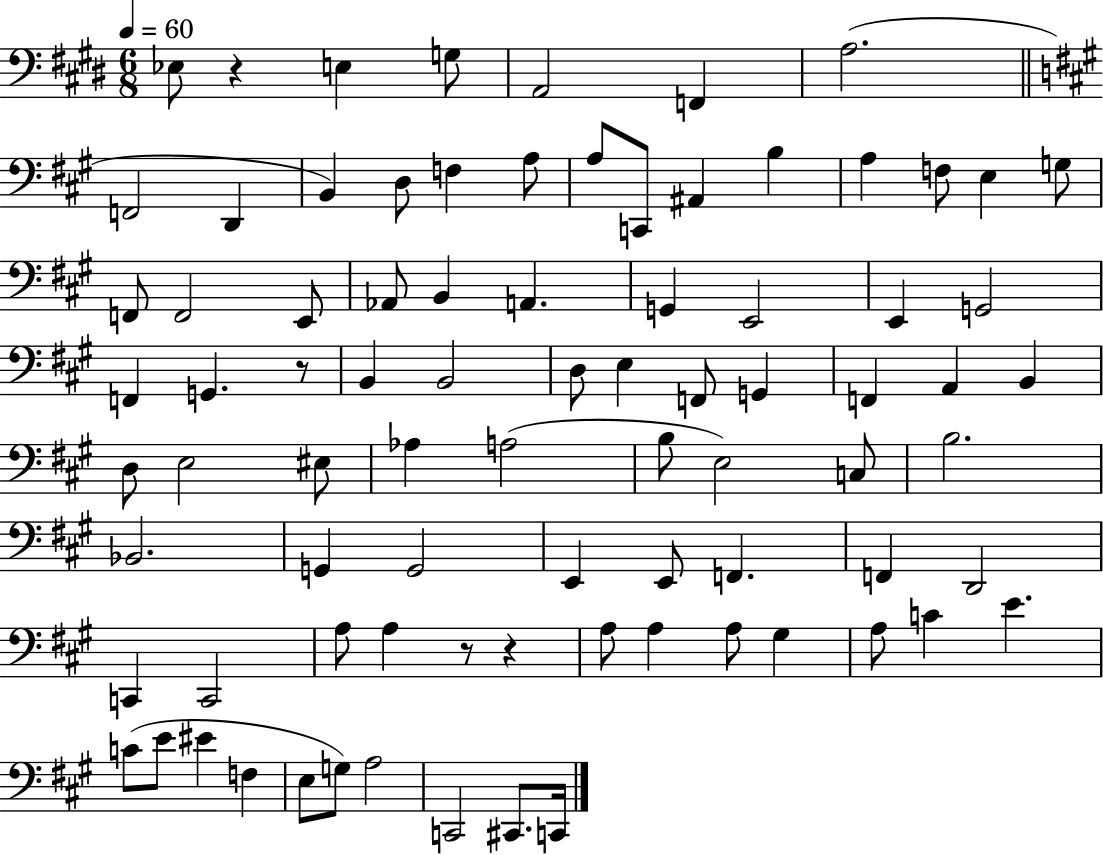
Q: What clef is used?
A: bass